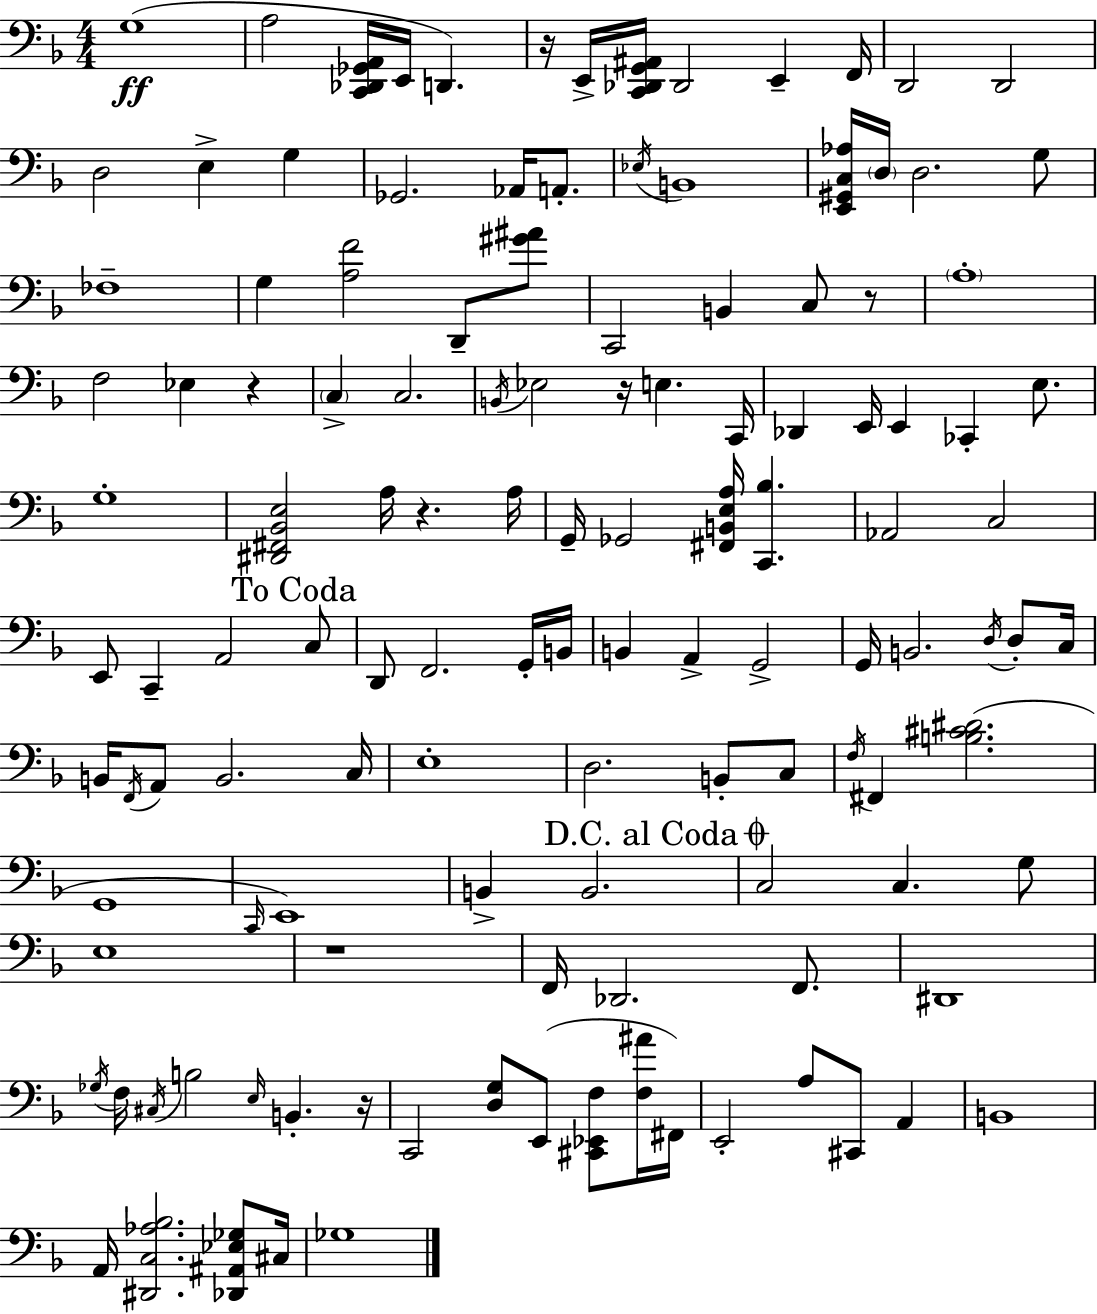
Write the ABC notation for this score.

X:1
T:
M:4/4
L:1/8
K:Dm clef=bass
(!ff!G,8 | A,4 [C,,_D,,_G,,A,,]/2 E,,/2 =D,,3) | z/2 !accent!E,,/2 [C,,_D,,G,,^A,,]/2 _D,,4 !tenuto!E,,2 F,,/2 | D,,4 D,,4 |
D,4 !accent!E,2 G,2 | _G,,6 _A,,/2 .=A,,3/2 | {/_E,/2} =B,,8 | [E,,^G,,C,_A,]/2 D,/2 D,6 =G, |
!tenuto!_F,8 | G,2 [A,F]4 !tenuto!D,, [^G^A] | C,,4 =B,,2 C, z | .A,8 |
F,4 _E,2 z2 | !accent!C,2 C,6 | {/=B,,/2} _E,4 z/2 =E,3 C,,/2 | _D,,2 E,,/2 E,,2 ._C,,2 E,3/2 |
.G,8 | [^D,,^F,,B,,E,]4 A,/2 z3 A,/2 | !tenuto!G,,/2 _G,,4 [^F,,=B,,E,A,]/2 [C,,_B,]3 | _A,,4 C,4 |
E,, !tenuto!C,,2 A,,4 C, "^To Coda"| D,, F,,6 .G,,/2 =B,,/2 | =B,,2 !accent!A,,2 !accent!G,,4 | G,,/2 =B,,6 {/D,/2} .D, C,/2 |
=B,,/2 {/F,,/2} A,, =B,,6 C,/2 | .E,8 | D,6 .=B,, C, | {/F,/2} ^F,,2 ([=B,^C^D]6 |
G,,8 | {C,,/2} E,,8) | !accent!=B,,2 =B,,6 "^D.C. al Coda"| !coda!C,4 C,3 G, |
E,8 | z8 | F,,/2 _D,,6 F,,3/2 | ^D,,8 |
{/_G,/2} F,/2 {/^C,/2} =B,4 {E,/2} .=B,,3 z/2 | C,,4 [D,G,] (E,, [^C,,_E,,F,] [F,^A]/2 ^F,,/2) | .E,,4 A, ^C,, A,,2 | =B,,8 |
A,,/2 [^D,,C,_A,B,]6 [_D,,^A,,_E,_G,] ^C,/2 | _G,8 |]